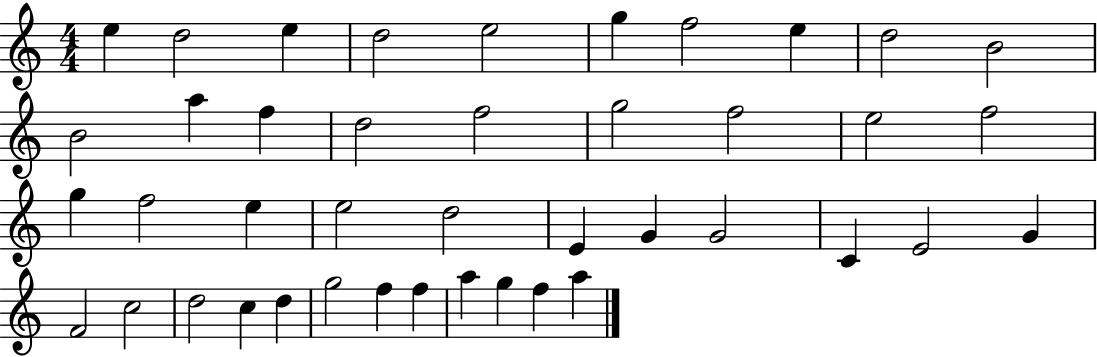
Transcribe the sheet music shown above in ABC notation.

X:1
T:
M:4/4
L:1/8
K:C
e2 d4 e2 | d4 e4 | g2 f4 e2 | d4 B4 |
B4 a2 f2 | d4 f4 | g4 f4 | e4 f4 |
g2 f4 e2 | e4 d4 | E2 G2 G4 | C2 E4 G2 |
F4 c4 | d4 c2 d2 | g4 f2 f2 | a2 g2 f2 a2 |]